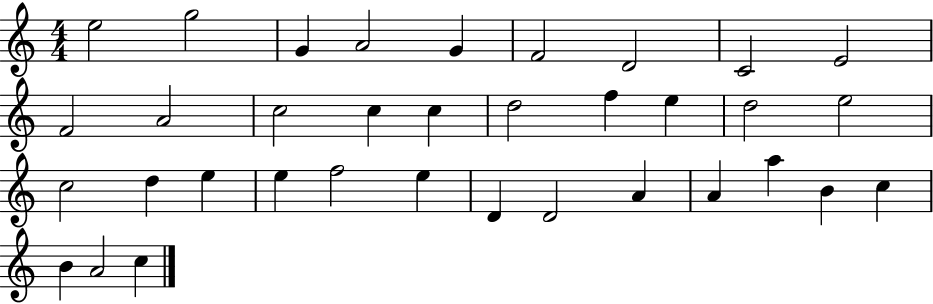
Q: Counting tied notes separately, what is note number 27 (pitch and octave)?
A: D4